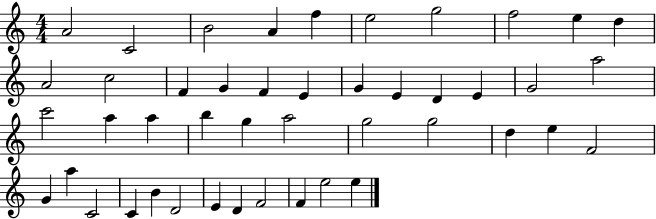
{
  \clef treble
  \numericTimeSignature
  \time 4/4
  \key c \major
  a'2 c'2 | b'2 a'4 f''4 | e''2 g''2 | f''2 e''4 d''4 | \break a'2 c''2 | f'4 g'4 f'4 e'4 | g'4 e'4 d'4 e'4 | g'2 a''2 | \break c'''2 a''4 a''4 | b''4 g''4 a''2 | g''2 g''2 | d''4 e''4 f'2 | \break g'4 a''4 c'2 | c'4 b'4 d'2 | e'4 d'4 f'2 | f'4 e''2 e''4 | \break \bar "|."
}